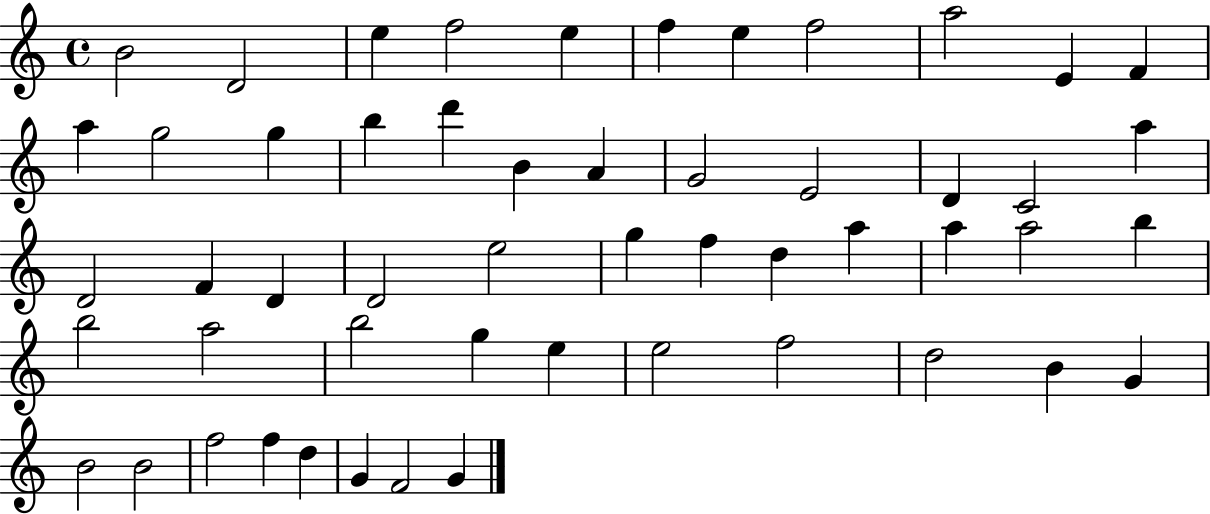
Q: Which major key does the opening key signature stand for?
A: C major